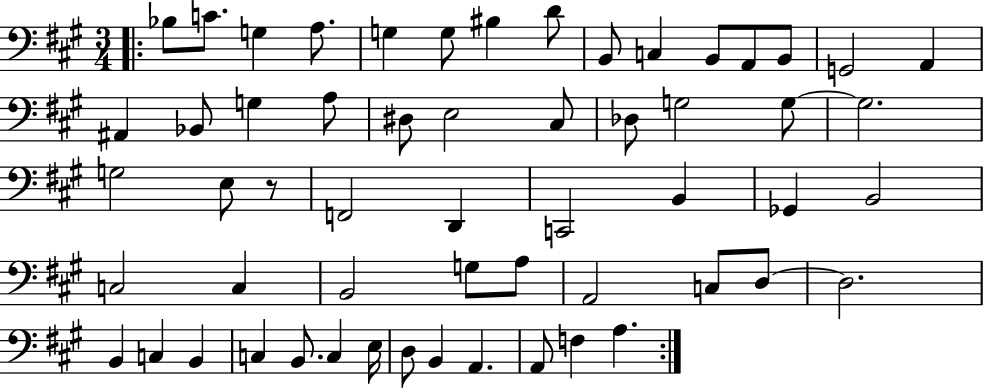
{
  \clef bass
  \numericTimeSignature
  \time 3/4
  \key a \major
  \repeat volta 2 { \bar ".|:" bes8 c'8. g4 a8. | g4 g8 bis4 d'8 | b,8 c4 b,8 a,8 b,8 | g,2 a,4 | \break ais,4 bes,8 g4 a8 | dis8 e2 cis8 | des8 g2 g8~ | g2. | \break g2 e8 r8 | f,2 d,4 | c,2 b,4 | ges,4 b,2 | \break c2 c4 | b,2 g8 a8 | a,2 c8 d8~ | d2. | \break b,4 c4 b,4 | c4 b,8. c4 e16 | d8 b,4 a,4. | a,8 f4 a4. | \break }
}